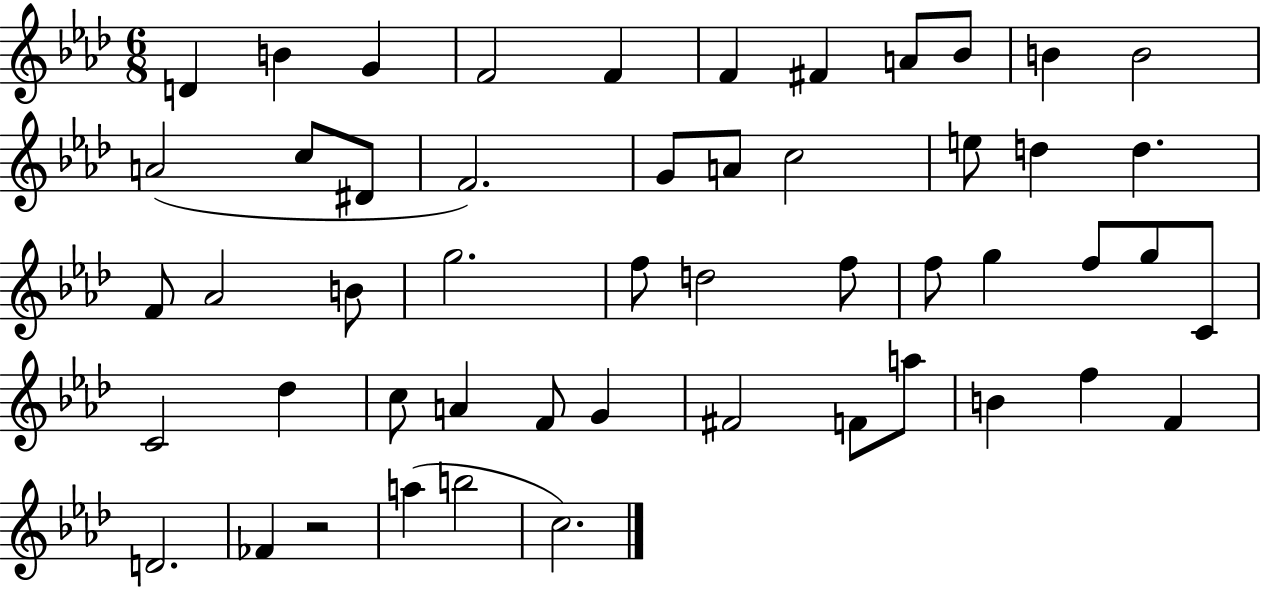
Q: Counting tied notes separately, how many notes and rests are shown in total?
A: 51